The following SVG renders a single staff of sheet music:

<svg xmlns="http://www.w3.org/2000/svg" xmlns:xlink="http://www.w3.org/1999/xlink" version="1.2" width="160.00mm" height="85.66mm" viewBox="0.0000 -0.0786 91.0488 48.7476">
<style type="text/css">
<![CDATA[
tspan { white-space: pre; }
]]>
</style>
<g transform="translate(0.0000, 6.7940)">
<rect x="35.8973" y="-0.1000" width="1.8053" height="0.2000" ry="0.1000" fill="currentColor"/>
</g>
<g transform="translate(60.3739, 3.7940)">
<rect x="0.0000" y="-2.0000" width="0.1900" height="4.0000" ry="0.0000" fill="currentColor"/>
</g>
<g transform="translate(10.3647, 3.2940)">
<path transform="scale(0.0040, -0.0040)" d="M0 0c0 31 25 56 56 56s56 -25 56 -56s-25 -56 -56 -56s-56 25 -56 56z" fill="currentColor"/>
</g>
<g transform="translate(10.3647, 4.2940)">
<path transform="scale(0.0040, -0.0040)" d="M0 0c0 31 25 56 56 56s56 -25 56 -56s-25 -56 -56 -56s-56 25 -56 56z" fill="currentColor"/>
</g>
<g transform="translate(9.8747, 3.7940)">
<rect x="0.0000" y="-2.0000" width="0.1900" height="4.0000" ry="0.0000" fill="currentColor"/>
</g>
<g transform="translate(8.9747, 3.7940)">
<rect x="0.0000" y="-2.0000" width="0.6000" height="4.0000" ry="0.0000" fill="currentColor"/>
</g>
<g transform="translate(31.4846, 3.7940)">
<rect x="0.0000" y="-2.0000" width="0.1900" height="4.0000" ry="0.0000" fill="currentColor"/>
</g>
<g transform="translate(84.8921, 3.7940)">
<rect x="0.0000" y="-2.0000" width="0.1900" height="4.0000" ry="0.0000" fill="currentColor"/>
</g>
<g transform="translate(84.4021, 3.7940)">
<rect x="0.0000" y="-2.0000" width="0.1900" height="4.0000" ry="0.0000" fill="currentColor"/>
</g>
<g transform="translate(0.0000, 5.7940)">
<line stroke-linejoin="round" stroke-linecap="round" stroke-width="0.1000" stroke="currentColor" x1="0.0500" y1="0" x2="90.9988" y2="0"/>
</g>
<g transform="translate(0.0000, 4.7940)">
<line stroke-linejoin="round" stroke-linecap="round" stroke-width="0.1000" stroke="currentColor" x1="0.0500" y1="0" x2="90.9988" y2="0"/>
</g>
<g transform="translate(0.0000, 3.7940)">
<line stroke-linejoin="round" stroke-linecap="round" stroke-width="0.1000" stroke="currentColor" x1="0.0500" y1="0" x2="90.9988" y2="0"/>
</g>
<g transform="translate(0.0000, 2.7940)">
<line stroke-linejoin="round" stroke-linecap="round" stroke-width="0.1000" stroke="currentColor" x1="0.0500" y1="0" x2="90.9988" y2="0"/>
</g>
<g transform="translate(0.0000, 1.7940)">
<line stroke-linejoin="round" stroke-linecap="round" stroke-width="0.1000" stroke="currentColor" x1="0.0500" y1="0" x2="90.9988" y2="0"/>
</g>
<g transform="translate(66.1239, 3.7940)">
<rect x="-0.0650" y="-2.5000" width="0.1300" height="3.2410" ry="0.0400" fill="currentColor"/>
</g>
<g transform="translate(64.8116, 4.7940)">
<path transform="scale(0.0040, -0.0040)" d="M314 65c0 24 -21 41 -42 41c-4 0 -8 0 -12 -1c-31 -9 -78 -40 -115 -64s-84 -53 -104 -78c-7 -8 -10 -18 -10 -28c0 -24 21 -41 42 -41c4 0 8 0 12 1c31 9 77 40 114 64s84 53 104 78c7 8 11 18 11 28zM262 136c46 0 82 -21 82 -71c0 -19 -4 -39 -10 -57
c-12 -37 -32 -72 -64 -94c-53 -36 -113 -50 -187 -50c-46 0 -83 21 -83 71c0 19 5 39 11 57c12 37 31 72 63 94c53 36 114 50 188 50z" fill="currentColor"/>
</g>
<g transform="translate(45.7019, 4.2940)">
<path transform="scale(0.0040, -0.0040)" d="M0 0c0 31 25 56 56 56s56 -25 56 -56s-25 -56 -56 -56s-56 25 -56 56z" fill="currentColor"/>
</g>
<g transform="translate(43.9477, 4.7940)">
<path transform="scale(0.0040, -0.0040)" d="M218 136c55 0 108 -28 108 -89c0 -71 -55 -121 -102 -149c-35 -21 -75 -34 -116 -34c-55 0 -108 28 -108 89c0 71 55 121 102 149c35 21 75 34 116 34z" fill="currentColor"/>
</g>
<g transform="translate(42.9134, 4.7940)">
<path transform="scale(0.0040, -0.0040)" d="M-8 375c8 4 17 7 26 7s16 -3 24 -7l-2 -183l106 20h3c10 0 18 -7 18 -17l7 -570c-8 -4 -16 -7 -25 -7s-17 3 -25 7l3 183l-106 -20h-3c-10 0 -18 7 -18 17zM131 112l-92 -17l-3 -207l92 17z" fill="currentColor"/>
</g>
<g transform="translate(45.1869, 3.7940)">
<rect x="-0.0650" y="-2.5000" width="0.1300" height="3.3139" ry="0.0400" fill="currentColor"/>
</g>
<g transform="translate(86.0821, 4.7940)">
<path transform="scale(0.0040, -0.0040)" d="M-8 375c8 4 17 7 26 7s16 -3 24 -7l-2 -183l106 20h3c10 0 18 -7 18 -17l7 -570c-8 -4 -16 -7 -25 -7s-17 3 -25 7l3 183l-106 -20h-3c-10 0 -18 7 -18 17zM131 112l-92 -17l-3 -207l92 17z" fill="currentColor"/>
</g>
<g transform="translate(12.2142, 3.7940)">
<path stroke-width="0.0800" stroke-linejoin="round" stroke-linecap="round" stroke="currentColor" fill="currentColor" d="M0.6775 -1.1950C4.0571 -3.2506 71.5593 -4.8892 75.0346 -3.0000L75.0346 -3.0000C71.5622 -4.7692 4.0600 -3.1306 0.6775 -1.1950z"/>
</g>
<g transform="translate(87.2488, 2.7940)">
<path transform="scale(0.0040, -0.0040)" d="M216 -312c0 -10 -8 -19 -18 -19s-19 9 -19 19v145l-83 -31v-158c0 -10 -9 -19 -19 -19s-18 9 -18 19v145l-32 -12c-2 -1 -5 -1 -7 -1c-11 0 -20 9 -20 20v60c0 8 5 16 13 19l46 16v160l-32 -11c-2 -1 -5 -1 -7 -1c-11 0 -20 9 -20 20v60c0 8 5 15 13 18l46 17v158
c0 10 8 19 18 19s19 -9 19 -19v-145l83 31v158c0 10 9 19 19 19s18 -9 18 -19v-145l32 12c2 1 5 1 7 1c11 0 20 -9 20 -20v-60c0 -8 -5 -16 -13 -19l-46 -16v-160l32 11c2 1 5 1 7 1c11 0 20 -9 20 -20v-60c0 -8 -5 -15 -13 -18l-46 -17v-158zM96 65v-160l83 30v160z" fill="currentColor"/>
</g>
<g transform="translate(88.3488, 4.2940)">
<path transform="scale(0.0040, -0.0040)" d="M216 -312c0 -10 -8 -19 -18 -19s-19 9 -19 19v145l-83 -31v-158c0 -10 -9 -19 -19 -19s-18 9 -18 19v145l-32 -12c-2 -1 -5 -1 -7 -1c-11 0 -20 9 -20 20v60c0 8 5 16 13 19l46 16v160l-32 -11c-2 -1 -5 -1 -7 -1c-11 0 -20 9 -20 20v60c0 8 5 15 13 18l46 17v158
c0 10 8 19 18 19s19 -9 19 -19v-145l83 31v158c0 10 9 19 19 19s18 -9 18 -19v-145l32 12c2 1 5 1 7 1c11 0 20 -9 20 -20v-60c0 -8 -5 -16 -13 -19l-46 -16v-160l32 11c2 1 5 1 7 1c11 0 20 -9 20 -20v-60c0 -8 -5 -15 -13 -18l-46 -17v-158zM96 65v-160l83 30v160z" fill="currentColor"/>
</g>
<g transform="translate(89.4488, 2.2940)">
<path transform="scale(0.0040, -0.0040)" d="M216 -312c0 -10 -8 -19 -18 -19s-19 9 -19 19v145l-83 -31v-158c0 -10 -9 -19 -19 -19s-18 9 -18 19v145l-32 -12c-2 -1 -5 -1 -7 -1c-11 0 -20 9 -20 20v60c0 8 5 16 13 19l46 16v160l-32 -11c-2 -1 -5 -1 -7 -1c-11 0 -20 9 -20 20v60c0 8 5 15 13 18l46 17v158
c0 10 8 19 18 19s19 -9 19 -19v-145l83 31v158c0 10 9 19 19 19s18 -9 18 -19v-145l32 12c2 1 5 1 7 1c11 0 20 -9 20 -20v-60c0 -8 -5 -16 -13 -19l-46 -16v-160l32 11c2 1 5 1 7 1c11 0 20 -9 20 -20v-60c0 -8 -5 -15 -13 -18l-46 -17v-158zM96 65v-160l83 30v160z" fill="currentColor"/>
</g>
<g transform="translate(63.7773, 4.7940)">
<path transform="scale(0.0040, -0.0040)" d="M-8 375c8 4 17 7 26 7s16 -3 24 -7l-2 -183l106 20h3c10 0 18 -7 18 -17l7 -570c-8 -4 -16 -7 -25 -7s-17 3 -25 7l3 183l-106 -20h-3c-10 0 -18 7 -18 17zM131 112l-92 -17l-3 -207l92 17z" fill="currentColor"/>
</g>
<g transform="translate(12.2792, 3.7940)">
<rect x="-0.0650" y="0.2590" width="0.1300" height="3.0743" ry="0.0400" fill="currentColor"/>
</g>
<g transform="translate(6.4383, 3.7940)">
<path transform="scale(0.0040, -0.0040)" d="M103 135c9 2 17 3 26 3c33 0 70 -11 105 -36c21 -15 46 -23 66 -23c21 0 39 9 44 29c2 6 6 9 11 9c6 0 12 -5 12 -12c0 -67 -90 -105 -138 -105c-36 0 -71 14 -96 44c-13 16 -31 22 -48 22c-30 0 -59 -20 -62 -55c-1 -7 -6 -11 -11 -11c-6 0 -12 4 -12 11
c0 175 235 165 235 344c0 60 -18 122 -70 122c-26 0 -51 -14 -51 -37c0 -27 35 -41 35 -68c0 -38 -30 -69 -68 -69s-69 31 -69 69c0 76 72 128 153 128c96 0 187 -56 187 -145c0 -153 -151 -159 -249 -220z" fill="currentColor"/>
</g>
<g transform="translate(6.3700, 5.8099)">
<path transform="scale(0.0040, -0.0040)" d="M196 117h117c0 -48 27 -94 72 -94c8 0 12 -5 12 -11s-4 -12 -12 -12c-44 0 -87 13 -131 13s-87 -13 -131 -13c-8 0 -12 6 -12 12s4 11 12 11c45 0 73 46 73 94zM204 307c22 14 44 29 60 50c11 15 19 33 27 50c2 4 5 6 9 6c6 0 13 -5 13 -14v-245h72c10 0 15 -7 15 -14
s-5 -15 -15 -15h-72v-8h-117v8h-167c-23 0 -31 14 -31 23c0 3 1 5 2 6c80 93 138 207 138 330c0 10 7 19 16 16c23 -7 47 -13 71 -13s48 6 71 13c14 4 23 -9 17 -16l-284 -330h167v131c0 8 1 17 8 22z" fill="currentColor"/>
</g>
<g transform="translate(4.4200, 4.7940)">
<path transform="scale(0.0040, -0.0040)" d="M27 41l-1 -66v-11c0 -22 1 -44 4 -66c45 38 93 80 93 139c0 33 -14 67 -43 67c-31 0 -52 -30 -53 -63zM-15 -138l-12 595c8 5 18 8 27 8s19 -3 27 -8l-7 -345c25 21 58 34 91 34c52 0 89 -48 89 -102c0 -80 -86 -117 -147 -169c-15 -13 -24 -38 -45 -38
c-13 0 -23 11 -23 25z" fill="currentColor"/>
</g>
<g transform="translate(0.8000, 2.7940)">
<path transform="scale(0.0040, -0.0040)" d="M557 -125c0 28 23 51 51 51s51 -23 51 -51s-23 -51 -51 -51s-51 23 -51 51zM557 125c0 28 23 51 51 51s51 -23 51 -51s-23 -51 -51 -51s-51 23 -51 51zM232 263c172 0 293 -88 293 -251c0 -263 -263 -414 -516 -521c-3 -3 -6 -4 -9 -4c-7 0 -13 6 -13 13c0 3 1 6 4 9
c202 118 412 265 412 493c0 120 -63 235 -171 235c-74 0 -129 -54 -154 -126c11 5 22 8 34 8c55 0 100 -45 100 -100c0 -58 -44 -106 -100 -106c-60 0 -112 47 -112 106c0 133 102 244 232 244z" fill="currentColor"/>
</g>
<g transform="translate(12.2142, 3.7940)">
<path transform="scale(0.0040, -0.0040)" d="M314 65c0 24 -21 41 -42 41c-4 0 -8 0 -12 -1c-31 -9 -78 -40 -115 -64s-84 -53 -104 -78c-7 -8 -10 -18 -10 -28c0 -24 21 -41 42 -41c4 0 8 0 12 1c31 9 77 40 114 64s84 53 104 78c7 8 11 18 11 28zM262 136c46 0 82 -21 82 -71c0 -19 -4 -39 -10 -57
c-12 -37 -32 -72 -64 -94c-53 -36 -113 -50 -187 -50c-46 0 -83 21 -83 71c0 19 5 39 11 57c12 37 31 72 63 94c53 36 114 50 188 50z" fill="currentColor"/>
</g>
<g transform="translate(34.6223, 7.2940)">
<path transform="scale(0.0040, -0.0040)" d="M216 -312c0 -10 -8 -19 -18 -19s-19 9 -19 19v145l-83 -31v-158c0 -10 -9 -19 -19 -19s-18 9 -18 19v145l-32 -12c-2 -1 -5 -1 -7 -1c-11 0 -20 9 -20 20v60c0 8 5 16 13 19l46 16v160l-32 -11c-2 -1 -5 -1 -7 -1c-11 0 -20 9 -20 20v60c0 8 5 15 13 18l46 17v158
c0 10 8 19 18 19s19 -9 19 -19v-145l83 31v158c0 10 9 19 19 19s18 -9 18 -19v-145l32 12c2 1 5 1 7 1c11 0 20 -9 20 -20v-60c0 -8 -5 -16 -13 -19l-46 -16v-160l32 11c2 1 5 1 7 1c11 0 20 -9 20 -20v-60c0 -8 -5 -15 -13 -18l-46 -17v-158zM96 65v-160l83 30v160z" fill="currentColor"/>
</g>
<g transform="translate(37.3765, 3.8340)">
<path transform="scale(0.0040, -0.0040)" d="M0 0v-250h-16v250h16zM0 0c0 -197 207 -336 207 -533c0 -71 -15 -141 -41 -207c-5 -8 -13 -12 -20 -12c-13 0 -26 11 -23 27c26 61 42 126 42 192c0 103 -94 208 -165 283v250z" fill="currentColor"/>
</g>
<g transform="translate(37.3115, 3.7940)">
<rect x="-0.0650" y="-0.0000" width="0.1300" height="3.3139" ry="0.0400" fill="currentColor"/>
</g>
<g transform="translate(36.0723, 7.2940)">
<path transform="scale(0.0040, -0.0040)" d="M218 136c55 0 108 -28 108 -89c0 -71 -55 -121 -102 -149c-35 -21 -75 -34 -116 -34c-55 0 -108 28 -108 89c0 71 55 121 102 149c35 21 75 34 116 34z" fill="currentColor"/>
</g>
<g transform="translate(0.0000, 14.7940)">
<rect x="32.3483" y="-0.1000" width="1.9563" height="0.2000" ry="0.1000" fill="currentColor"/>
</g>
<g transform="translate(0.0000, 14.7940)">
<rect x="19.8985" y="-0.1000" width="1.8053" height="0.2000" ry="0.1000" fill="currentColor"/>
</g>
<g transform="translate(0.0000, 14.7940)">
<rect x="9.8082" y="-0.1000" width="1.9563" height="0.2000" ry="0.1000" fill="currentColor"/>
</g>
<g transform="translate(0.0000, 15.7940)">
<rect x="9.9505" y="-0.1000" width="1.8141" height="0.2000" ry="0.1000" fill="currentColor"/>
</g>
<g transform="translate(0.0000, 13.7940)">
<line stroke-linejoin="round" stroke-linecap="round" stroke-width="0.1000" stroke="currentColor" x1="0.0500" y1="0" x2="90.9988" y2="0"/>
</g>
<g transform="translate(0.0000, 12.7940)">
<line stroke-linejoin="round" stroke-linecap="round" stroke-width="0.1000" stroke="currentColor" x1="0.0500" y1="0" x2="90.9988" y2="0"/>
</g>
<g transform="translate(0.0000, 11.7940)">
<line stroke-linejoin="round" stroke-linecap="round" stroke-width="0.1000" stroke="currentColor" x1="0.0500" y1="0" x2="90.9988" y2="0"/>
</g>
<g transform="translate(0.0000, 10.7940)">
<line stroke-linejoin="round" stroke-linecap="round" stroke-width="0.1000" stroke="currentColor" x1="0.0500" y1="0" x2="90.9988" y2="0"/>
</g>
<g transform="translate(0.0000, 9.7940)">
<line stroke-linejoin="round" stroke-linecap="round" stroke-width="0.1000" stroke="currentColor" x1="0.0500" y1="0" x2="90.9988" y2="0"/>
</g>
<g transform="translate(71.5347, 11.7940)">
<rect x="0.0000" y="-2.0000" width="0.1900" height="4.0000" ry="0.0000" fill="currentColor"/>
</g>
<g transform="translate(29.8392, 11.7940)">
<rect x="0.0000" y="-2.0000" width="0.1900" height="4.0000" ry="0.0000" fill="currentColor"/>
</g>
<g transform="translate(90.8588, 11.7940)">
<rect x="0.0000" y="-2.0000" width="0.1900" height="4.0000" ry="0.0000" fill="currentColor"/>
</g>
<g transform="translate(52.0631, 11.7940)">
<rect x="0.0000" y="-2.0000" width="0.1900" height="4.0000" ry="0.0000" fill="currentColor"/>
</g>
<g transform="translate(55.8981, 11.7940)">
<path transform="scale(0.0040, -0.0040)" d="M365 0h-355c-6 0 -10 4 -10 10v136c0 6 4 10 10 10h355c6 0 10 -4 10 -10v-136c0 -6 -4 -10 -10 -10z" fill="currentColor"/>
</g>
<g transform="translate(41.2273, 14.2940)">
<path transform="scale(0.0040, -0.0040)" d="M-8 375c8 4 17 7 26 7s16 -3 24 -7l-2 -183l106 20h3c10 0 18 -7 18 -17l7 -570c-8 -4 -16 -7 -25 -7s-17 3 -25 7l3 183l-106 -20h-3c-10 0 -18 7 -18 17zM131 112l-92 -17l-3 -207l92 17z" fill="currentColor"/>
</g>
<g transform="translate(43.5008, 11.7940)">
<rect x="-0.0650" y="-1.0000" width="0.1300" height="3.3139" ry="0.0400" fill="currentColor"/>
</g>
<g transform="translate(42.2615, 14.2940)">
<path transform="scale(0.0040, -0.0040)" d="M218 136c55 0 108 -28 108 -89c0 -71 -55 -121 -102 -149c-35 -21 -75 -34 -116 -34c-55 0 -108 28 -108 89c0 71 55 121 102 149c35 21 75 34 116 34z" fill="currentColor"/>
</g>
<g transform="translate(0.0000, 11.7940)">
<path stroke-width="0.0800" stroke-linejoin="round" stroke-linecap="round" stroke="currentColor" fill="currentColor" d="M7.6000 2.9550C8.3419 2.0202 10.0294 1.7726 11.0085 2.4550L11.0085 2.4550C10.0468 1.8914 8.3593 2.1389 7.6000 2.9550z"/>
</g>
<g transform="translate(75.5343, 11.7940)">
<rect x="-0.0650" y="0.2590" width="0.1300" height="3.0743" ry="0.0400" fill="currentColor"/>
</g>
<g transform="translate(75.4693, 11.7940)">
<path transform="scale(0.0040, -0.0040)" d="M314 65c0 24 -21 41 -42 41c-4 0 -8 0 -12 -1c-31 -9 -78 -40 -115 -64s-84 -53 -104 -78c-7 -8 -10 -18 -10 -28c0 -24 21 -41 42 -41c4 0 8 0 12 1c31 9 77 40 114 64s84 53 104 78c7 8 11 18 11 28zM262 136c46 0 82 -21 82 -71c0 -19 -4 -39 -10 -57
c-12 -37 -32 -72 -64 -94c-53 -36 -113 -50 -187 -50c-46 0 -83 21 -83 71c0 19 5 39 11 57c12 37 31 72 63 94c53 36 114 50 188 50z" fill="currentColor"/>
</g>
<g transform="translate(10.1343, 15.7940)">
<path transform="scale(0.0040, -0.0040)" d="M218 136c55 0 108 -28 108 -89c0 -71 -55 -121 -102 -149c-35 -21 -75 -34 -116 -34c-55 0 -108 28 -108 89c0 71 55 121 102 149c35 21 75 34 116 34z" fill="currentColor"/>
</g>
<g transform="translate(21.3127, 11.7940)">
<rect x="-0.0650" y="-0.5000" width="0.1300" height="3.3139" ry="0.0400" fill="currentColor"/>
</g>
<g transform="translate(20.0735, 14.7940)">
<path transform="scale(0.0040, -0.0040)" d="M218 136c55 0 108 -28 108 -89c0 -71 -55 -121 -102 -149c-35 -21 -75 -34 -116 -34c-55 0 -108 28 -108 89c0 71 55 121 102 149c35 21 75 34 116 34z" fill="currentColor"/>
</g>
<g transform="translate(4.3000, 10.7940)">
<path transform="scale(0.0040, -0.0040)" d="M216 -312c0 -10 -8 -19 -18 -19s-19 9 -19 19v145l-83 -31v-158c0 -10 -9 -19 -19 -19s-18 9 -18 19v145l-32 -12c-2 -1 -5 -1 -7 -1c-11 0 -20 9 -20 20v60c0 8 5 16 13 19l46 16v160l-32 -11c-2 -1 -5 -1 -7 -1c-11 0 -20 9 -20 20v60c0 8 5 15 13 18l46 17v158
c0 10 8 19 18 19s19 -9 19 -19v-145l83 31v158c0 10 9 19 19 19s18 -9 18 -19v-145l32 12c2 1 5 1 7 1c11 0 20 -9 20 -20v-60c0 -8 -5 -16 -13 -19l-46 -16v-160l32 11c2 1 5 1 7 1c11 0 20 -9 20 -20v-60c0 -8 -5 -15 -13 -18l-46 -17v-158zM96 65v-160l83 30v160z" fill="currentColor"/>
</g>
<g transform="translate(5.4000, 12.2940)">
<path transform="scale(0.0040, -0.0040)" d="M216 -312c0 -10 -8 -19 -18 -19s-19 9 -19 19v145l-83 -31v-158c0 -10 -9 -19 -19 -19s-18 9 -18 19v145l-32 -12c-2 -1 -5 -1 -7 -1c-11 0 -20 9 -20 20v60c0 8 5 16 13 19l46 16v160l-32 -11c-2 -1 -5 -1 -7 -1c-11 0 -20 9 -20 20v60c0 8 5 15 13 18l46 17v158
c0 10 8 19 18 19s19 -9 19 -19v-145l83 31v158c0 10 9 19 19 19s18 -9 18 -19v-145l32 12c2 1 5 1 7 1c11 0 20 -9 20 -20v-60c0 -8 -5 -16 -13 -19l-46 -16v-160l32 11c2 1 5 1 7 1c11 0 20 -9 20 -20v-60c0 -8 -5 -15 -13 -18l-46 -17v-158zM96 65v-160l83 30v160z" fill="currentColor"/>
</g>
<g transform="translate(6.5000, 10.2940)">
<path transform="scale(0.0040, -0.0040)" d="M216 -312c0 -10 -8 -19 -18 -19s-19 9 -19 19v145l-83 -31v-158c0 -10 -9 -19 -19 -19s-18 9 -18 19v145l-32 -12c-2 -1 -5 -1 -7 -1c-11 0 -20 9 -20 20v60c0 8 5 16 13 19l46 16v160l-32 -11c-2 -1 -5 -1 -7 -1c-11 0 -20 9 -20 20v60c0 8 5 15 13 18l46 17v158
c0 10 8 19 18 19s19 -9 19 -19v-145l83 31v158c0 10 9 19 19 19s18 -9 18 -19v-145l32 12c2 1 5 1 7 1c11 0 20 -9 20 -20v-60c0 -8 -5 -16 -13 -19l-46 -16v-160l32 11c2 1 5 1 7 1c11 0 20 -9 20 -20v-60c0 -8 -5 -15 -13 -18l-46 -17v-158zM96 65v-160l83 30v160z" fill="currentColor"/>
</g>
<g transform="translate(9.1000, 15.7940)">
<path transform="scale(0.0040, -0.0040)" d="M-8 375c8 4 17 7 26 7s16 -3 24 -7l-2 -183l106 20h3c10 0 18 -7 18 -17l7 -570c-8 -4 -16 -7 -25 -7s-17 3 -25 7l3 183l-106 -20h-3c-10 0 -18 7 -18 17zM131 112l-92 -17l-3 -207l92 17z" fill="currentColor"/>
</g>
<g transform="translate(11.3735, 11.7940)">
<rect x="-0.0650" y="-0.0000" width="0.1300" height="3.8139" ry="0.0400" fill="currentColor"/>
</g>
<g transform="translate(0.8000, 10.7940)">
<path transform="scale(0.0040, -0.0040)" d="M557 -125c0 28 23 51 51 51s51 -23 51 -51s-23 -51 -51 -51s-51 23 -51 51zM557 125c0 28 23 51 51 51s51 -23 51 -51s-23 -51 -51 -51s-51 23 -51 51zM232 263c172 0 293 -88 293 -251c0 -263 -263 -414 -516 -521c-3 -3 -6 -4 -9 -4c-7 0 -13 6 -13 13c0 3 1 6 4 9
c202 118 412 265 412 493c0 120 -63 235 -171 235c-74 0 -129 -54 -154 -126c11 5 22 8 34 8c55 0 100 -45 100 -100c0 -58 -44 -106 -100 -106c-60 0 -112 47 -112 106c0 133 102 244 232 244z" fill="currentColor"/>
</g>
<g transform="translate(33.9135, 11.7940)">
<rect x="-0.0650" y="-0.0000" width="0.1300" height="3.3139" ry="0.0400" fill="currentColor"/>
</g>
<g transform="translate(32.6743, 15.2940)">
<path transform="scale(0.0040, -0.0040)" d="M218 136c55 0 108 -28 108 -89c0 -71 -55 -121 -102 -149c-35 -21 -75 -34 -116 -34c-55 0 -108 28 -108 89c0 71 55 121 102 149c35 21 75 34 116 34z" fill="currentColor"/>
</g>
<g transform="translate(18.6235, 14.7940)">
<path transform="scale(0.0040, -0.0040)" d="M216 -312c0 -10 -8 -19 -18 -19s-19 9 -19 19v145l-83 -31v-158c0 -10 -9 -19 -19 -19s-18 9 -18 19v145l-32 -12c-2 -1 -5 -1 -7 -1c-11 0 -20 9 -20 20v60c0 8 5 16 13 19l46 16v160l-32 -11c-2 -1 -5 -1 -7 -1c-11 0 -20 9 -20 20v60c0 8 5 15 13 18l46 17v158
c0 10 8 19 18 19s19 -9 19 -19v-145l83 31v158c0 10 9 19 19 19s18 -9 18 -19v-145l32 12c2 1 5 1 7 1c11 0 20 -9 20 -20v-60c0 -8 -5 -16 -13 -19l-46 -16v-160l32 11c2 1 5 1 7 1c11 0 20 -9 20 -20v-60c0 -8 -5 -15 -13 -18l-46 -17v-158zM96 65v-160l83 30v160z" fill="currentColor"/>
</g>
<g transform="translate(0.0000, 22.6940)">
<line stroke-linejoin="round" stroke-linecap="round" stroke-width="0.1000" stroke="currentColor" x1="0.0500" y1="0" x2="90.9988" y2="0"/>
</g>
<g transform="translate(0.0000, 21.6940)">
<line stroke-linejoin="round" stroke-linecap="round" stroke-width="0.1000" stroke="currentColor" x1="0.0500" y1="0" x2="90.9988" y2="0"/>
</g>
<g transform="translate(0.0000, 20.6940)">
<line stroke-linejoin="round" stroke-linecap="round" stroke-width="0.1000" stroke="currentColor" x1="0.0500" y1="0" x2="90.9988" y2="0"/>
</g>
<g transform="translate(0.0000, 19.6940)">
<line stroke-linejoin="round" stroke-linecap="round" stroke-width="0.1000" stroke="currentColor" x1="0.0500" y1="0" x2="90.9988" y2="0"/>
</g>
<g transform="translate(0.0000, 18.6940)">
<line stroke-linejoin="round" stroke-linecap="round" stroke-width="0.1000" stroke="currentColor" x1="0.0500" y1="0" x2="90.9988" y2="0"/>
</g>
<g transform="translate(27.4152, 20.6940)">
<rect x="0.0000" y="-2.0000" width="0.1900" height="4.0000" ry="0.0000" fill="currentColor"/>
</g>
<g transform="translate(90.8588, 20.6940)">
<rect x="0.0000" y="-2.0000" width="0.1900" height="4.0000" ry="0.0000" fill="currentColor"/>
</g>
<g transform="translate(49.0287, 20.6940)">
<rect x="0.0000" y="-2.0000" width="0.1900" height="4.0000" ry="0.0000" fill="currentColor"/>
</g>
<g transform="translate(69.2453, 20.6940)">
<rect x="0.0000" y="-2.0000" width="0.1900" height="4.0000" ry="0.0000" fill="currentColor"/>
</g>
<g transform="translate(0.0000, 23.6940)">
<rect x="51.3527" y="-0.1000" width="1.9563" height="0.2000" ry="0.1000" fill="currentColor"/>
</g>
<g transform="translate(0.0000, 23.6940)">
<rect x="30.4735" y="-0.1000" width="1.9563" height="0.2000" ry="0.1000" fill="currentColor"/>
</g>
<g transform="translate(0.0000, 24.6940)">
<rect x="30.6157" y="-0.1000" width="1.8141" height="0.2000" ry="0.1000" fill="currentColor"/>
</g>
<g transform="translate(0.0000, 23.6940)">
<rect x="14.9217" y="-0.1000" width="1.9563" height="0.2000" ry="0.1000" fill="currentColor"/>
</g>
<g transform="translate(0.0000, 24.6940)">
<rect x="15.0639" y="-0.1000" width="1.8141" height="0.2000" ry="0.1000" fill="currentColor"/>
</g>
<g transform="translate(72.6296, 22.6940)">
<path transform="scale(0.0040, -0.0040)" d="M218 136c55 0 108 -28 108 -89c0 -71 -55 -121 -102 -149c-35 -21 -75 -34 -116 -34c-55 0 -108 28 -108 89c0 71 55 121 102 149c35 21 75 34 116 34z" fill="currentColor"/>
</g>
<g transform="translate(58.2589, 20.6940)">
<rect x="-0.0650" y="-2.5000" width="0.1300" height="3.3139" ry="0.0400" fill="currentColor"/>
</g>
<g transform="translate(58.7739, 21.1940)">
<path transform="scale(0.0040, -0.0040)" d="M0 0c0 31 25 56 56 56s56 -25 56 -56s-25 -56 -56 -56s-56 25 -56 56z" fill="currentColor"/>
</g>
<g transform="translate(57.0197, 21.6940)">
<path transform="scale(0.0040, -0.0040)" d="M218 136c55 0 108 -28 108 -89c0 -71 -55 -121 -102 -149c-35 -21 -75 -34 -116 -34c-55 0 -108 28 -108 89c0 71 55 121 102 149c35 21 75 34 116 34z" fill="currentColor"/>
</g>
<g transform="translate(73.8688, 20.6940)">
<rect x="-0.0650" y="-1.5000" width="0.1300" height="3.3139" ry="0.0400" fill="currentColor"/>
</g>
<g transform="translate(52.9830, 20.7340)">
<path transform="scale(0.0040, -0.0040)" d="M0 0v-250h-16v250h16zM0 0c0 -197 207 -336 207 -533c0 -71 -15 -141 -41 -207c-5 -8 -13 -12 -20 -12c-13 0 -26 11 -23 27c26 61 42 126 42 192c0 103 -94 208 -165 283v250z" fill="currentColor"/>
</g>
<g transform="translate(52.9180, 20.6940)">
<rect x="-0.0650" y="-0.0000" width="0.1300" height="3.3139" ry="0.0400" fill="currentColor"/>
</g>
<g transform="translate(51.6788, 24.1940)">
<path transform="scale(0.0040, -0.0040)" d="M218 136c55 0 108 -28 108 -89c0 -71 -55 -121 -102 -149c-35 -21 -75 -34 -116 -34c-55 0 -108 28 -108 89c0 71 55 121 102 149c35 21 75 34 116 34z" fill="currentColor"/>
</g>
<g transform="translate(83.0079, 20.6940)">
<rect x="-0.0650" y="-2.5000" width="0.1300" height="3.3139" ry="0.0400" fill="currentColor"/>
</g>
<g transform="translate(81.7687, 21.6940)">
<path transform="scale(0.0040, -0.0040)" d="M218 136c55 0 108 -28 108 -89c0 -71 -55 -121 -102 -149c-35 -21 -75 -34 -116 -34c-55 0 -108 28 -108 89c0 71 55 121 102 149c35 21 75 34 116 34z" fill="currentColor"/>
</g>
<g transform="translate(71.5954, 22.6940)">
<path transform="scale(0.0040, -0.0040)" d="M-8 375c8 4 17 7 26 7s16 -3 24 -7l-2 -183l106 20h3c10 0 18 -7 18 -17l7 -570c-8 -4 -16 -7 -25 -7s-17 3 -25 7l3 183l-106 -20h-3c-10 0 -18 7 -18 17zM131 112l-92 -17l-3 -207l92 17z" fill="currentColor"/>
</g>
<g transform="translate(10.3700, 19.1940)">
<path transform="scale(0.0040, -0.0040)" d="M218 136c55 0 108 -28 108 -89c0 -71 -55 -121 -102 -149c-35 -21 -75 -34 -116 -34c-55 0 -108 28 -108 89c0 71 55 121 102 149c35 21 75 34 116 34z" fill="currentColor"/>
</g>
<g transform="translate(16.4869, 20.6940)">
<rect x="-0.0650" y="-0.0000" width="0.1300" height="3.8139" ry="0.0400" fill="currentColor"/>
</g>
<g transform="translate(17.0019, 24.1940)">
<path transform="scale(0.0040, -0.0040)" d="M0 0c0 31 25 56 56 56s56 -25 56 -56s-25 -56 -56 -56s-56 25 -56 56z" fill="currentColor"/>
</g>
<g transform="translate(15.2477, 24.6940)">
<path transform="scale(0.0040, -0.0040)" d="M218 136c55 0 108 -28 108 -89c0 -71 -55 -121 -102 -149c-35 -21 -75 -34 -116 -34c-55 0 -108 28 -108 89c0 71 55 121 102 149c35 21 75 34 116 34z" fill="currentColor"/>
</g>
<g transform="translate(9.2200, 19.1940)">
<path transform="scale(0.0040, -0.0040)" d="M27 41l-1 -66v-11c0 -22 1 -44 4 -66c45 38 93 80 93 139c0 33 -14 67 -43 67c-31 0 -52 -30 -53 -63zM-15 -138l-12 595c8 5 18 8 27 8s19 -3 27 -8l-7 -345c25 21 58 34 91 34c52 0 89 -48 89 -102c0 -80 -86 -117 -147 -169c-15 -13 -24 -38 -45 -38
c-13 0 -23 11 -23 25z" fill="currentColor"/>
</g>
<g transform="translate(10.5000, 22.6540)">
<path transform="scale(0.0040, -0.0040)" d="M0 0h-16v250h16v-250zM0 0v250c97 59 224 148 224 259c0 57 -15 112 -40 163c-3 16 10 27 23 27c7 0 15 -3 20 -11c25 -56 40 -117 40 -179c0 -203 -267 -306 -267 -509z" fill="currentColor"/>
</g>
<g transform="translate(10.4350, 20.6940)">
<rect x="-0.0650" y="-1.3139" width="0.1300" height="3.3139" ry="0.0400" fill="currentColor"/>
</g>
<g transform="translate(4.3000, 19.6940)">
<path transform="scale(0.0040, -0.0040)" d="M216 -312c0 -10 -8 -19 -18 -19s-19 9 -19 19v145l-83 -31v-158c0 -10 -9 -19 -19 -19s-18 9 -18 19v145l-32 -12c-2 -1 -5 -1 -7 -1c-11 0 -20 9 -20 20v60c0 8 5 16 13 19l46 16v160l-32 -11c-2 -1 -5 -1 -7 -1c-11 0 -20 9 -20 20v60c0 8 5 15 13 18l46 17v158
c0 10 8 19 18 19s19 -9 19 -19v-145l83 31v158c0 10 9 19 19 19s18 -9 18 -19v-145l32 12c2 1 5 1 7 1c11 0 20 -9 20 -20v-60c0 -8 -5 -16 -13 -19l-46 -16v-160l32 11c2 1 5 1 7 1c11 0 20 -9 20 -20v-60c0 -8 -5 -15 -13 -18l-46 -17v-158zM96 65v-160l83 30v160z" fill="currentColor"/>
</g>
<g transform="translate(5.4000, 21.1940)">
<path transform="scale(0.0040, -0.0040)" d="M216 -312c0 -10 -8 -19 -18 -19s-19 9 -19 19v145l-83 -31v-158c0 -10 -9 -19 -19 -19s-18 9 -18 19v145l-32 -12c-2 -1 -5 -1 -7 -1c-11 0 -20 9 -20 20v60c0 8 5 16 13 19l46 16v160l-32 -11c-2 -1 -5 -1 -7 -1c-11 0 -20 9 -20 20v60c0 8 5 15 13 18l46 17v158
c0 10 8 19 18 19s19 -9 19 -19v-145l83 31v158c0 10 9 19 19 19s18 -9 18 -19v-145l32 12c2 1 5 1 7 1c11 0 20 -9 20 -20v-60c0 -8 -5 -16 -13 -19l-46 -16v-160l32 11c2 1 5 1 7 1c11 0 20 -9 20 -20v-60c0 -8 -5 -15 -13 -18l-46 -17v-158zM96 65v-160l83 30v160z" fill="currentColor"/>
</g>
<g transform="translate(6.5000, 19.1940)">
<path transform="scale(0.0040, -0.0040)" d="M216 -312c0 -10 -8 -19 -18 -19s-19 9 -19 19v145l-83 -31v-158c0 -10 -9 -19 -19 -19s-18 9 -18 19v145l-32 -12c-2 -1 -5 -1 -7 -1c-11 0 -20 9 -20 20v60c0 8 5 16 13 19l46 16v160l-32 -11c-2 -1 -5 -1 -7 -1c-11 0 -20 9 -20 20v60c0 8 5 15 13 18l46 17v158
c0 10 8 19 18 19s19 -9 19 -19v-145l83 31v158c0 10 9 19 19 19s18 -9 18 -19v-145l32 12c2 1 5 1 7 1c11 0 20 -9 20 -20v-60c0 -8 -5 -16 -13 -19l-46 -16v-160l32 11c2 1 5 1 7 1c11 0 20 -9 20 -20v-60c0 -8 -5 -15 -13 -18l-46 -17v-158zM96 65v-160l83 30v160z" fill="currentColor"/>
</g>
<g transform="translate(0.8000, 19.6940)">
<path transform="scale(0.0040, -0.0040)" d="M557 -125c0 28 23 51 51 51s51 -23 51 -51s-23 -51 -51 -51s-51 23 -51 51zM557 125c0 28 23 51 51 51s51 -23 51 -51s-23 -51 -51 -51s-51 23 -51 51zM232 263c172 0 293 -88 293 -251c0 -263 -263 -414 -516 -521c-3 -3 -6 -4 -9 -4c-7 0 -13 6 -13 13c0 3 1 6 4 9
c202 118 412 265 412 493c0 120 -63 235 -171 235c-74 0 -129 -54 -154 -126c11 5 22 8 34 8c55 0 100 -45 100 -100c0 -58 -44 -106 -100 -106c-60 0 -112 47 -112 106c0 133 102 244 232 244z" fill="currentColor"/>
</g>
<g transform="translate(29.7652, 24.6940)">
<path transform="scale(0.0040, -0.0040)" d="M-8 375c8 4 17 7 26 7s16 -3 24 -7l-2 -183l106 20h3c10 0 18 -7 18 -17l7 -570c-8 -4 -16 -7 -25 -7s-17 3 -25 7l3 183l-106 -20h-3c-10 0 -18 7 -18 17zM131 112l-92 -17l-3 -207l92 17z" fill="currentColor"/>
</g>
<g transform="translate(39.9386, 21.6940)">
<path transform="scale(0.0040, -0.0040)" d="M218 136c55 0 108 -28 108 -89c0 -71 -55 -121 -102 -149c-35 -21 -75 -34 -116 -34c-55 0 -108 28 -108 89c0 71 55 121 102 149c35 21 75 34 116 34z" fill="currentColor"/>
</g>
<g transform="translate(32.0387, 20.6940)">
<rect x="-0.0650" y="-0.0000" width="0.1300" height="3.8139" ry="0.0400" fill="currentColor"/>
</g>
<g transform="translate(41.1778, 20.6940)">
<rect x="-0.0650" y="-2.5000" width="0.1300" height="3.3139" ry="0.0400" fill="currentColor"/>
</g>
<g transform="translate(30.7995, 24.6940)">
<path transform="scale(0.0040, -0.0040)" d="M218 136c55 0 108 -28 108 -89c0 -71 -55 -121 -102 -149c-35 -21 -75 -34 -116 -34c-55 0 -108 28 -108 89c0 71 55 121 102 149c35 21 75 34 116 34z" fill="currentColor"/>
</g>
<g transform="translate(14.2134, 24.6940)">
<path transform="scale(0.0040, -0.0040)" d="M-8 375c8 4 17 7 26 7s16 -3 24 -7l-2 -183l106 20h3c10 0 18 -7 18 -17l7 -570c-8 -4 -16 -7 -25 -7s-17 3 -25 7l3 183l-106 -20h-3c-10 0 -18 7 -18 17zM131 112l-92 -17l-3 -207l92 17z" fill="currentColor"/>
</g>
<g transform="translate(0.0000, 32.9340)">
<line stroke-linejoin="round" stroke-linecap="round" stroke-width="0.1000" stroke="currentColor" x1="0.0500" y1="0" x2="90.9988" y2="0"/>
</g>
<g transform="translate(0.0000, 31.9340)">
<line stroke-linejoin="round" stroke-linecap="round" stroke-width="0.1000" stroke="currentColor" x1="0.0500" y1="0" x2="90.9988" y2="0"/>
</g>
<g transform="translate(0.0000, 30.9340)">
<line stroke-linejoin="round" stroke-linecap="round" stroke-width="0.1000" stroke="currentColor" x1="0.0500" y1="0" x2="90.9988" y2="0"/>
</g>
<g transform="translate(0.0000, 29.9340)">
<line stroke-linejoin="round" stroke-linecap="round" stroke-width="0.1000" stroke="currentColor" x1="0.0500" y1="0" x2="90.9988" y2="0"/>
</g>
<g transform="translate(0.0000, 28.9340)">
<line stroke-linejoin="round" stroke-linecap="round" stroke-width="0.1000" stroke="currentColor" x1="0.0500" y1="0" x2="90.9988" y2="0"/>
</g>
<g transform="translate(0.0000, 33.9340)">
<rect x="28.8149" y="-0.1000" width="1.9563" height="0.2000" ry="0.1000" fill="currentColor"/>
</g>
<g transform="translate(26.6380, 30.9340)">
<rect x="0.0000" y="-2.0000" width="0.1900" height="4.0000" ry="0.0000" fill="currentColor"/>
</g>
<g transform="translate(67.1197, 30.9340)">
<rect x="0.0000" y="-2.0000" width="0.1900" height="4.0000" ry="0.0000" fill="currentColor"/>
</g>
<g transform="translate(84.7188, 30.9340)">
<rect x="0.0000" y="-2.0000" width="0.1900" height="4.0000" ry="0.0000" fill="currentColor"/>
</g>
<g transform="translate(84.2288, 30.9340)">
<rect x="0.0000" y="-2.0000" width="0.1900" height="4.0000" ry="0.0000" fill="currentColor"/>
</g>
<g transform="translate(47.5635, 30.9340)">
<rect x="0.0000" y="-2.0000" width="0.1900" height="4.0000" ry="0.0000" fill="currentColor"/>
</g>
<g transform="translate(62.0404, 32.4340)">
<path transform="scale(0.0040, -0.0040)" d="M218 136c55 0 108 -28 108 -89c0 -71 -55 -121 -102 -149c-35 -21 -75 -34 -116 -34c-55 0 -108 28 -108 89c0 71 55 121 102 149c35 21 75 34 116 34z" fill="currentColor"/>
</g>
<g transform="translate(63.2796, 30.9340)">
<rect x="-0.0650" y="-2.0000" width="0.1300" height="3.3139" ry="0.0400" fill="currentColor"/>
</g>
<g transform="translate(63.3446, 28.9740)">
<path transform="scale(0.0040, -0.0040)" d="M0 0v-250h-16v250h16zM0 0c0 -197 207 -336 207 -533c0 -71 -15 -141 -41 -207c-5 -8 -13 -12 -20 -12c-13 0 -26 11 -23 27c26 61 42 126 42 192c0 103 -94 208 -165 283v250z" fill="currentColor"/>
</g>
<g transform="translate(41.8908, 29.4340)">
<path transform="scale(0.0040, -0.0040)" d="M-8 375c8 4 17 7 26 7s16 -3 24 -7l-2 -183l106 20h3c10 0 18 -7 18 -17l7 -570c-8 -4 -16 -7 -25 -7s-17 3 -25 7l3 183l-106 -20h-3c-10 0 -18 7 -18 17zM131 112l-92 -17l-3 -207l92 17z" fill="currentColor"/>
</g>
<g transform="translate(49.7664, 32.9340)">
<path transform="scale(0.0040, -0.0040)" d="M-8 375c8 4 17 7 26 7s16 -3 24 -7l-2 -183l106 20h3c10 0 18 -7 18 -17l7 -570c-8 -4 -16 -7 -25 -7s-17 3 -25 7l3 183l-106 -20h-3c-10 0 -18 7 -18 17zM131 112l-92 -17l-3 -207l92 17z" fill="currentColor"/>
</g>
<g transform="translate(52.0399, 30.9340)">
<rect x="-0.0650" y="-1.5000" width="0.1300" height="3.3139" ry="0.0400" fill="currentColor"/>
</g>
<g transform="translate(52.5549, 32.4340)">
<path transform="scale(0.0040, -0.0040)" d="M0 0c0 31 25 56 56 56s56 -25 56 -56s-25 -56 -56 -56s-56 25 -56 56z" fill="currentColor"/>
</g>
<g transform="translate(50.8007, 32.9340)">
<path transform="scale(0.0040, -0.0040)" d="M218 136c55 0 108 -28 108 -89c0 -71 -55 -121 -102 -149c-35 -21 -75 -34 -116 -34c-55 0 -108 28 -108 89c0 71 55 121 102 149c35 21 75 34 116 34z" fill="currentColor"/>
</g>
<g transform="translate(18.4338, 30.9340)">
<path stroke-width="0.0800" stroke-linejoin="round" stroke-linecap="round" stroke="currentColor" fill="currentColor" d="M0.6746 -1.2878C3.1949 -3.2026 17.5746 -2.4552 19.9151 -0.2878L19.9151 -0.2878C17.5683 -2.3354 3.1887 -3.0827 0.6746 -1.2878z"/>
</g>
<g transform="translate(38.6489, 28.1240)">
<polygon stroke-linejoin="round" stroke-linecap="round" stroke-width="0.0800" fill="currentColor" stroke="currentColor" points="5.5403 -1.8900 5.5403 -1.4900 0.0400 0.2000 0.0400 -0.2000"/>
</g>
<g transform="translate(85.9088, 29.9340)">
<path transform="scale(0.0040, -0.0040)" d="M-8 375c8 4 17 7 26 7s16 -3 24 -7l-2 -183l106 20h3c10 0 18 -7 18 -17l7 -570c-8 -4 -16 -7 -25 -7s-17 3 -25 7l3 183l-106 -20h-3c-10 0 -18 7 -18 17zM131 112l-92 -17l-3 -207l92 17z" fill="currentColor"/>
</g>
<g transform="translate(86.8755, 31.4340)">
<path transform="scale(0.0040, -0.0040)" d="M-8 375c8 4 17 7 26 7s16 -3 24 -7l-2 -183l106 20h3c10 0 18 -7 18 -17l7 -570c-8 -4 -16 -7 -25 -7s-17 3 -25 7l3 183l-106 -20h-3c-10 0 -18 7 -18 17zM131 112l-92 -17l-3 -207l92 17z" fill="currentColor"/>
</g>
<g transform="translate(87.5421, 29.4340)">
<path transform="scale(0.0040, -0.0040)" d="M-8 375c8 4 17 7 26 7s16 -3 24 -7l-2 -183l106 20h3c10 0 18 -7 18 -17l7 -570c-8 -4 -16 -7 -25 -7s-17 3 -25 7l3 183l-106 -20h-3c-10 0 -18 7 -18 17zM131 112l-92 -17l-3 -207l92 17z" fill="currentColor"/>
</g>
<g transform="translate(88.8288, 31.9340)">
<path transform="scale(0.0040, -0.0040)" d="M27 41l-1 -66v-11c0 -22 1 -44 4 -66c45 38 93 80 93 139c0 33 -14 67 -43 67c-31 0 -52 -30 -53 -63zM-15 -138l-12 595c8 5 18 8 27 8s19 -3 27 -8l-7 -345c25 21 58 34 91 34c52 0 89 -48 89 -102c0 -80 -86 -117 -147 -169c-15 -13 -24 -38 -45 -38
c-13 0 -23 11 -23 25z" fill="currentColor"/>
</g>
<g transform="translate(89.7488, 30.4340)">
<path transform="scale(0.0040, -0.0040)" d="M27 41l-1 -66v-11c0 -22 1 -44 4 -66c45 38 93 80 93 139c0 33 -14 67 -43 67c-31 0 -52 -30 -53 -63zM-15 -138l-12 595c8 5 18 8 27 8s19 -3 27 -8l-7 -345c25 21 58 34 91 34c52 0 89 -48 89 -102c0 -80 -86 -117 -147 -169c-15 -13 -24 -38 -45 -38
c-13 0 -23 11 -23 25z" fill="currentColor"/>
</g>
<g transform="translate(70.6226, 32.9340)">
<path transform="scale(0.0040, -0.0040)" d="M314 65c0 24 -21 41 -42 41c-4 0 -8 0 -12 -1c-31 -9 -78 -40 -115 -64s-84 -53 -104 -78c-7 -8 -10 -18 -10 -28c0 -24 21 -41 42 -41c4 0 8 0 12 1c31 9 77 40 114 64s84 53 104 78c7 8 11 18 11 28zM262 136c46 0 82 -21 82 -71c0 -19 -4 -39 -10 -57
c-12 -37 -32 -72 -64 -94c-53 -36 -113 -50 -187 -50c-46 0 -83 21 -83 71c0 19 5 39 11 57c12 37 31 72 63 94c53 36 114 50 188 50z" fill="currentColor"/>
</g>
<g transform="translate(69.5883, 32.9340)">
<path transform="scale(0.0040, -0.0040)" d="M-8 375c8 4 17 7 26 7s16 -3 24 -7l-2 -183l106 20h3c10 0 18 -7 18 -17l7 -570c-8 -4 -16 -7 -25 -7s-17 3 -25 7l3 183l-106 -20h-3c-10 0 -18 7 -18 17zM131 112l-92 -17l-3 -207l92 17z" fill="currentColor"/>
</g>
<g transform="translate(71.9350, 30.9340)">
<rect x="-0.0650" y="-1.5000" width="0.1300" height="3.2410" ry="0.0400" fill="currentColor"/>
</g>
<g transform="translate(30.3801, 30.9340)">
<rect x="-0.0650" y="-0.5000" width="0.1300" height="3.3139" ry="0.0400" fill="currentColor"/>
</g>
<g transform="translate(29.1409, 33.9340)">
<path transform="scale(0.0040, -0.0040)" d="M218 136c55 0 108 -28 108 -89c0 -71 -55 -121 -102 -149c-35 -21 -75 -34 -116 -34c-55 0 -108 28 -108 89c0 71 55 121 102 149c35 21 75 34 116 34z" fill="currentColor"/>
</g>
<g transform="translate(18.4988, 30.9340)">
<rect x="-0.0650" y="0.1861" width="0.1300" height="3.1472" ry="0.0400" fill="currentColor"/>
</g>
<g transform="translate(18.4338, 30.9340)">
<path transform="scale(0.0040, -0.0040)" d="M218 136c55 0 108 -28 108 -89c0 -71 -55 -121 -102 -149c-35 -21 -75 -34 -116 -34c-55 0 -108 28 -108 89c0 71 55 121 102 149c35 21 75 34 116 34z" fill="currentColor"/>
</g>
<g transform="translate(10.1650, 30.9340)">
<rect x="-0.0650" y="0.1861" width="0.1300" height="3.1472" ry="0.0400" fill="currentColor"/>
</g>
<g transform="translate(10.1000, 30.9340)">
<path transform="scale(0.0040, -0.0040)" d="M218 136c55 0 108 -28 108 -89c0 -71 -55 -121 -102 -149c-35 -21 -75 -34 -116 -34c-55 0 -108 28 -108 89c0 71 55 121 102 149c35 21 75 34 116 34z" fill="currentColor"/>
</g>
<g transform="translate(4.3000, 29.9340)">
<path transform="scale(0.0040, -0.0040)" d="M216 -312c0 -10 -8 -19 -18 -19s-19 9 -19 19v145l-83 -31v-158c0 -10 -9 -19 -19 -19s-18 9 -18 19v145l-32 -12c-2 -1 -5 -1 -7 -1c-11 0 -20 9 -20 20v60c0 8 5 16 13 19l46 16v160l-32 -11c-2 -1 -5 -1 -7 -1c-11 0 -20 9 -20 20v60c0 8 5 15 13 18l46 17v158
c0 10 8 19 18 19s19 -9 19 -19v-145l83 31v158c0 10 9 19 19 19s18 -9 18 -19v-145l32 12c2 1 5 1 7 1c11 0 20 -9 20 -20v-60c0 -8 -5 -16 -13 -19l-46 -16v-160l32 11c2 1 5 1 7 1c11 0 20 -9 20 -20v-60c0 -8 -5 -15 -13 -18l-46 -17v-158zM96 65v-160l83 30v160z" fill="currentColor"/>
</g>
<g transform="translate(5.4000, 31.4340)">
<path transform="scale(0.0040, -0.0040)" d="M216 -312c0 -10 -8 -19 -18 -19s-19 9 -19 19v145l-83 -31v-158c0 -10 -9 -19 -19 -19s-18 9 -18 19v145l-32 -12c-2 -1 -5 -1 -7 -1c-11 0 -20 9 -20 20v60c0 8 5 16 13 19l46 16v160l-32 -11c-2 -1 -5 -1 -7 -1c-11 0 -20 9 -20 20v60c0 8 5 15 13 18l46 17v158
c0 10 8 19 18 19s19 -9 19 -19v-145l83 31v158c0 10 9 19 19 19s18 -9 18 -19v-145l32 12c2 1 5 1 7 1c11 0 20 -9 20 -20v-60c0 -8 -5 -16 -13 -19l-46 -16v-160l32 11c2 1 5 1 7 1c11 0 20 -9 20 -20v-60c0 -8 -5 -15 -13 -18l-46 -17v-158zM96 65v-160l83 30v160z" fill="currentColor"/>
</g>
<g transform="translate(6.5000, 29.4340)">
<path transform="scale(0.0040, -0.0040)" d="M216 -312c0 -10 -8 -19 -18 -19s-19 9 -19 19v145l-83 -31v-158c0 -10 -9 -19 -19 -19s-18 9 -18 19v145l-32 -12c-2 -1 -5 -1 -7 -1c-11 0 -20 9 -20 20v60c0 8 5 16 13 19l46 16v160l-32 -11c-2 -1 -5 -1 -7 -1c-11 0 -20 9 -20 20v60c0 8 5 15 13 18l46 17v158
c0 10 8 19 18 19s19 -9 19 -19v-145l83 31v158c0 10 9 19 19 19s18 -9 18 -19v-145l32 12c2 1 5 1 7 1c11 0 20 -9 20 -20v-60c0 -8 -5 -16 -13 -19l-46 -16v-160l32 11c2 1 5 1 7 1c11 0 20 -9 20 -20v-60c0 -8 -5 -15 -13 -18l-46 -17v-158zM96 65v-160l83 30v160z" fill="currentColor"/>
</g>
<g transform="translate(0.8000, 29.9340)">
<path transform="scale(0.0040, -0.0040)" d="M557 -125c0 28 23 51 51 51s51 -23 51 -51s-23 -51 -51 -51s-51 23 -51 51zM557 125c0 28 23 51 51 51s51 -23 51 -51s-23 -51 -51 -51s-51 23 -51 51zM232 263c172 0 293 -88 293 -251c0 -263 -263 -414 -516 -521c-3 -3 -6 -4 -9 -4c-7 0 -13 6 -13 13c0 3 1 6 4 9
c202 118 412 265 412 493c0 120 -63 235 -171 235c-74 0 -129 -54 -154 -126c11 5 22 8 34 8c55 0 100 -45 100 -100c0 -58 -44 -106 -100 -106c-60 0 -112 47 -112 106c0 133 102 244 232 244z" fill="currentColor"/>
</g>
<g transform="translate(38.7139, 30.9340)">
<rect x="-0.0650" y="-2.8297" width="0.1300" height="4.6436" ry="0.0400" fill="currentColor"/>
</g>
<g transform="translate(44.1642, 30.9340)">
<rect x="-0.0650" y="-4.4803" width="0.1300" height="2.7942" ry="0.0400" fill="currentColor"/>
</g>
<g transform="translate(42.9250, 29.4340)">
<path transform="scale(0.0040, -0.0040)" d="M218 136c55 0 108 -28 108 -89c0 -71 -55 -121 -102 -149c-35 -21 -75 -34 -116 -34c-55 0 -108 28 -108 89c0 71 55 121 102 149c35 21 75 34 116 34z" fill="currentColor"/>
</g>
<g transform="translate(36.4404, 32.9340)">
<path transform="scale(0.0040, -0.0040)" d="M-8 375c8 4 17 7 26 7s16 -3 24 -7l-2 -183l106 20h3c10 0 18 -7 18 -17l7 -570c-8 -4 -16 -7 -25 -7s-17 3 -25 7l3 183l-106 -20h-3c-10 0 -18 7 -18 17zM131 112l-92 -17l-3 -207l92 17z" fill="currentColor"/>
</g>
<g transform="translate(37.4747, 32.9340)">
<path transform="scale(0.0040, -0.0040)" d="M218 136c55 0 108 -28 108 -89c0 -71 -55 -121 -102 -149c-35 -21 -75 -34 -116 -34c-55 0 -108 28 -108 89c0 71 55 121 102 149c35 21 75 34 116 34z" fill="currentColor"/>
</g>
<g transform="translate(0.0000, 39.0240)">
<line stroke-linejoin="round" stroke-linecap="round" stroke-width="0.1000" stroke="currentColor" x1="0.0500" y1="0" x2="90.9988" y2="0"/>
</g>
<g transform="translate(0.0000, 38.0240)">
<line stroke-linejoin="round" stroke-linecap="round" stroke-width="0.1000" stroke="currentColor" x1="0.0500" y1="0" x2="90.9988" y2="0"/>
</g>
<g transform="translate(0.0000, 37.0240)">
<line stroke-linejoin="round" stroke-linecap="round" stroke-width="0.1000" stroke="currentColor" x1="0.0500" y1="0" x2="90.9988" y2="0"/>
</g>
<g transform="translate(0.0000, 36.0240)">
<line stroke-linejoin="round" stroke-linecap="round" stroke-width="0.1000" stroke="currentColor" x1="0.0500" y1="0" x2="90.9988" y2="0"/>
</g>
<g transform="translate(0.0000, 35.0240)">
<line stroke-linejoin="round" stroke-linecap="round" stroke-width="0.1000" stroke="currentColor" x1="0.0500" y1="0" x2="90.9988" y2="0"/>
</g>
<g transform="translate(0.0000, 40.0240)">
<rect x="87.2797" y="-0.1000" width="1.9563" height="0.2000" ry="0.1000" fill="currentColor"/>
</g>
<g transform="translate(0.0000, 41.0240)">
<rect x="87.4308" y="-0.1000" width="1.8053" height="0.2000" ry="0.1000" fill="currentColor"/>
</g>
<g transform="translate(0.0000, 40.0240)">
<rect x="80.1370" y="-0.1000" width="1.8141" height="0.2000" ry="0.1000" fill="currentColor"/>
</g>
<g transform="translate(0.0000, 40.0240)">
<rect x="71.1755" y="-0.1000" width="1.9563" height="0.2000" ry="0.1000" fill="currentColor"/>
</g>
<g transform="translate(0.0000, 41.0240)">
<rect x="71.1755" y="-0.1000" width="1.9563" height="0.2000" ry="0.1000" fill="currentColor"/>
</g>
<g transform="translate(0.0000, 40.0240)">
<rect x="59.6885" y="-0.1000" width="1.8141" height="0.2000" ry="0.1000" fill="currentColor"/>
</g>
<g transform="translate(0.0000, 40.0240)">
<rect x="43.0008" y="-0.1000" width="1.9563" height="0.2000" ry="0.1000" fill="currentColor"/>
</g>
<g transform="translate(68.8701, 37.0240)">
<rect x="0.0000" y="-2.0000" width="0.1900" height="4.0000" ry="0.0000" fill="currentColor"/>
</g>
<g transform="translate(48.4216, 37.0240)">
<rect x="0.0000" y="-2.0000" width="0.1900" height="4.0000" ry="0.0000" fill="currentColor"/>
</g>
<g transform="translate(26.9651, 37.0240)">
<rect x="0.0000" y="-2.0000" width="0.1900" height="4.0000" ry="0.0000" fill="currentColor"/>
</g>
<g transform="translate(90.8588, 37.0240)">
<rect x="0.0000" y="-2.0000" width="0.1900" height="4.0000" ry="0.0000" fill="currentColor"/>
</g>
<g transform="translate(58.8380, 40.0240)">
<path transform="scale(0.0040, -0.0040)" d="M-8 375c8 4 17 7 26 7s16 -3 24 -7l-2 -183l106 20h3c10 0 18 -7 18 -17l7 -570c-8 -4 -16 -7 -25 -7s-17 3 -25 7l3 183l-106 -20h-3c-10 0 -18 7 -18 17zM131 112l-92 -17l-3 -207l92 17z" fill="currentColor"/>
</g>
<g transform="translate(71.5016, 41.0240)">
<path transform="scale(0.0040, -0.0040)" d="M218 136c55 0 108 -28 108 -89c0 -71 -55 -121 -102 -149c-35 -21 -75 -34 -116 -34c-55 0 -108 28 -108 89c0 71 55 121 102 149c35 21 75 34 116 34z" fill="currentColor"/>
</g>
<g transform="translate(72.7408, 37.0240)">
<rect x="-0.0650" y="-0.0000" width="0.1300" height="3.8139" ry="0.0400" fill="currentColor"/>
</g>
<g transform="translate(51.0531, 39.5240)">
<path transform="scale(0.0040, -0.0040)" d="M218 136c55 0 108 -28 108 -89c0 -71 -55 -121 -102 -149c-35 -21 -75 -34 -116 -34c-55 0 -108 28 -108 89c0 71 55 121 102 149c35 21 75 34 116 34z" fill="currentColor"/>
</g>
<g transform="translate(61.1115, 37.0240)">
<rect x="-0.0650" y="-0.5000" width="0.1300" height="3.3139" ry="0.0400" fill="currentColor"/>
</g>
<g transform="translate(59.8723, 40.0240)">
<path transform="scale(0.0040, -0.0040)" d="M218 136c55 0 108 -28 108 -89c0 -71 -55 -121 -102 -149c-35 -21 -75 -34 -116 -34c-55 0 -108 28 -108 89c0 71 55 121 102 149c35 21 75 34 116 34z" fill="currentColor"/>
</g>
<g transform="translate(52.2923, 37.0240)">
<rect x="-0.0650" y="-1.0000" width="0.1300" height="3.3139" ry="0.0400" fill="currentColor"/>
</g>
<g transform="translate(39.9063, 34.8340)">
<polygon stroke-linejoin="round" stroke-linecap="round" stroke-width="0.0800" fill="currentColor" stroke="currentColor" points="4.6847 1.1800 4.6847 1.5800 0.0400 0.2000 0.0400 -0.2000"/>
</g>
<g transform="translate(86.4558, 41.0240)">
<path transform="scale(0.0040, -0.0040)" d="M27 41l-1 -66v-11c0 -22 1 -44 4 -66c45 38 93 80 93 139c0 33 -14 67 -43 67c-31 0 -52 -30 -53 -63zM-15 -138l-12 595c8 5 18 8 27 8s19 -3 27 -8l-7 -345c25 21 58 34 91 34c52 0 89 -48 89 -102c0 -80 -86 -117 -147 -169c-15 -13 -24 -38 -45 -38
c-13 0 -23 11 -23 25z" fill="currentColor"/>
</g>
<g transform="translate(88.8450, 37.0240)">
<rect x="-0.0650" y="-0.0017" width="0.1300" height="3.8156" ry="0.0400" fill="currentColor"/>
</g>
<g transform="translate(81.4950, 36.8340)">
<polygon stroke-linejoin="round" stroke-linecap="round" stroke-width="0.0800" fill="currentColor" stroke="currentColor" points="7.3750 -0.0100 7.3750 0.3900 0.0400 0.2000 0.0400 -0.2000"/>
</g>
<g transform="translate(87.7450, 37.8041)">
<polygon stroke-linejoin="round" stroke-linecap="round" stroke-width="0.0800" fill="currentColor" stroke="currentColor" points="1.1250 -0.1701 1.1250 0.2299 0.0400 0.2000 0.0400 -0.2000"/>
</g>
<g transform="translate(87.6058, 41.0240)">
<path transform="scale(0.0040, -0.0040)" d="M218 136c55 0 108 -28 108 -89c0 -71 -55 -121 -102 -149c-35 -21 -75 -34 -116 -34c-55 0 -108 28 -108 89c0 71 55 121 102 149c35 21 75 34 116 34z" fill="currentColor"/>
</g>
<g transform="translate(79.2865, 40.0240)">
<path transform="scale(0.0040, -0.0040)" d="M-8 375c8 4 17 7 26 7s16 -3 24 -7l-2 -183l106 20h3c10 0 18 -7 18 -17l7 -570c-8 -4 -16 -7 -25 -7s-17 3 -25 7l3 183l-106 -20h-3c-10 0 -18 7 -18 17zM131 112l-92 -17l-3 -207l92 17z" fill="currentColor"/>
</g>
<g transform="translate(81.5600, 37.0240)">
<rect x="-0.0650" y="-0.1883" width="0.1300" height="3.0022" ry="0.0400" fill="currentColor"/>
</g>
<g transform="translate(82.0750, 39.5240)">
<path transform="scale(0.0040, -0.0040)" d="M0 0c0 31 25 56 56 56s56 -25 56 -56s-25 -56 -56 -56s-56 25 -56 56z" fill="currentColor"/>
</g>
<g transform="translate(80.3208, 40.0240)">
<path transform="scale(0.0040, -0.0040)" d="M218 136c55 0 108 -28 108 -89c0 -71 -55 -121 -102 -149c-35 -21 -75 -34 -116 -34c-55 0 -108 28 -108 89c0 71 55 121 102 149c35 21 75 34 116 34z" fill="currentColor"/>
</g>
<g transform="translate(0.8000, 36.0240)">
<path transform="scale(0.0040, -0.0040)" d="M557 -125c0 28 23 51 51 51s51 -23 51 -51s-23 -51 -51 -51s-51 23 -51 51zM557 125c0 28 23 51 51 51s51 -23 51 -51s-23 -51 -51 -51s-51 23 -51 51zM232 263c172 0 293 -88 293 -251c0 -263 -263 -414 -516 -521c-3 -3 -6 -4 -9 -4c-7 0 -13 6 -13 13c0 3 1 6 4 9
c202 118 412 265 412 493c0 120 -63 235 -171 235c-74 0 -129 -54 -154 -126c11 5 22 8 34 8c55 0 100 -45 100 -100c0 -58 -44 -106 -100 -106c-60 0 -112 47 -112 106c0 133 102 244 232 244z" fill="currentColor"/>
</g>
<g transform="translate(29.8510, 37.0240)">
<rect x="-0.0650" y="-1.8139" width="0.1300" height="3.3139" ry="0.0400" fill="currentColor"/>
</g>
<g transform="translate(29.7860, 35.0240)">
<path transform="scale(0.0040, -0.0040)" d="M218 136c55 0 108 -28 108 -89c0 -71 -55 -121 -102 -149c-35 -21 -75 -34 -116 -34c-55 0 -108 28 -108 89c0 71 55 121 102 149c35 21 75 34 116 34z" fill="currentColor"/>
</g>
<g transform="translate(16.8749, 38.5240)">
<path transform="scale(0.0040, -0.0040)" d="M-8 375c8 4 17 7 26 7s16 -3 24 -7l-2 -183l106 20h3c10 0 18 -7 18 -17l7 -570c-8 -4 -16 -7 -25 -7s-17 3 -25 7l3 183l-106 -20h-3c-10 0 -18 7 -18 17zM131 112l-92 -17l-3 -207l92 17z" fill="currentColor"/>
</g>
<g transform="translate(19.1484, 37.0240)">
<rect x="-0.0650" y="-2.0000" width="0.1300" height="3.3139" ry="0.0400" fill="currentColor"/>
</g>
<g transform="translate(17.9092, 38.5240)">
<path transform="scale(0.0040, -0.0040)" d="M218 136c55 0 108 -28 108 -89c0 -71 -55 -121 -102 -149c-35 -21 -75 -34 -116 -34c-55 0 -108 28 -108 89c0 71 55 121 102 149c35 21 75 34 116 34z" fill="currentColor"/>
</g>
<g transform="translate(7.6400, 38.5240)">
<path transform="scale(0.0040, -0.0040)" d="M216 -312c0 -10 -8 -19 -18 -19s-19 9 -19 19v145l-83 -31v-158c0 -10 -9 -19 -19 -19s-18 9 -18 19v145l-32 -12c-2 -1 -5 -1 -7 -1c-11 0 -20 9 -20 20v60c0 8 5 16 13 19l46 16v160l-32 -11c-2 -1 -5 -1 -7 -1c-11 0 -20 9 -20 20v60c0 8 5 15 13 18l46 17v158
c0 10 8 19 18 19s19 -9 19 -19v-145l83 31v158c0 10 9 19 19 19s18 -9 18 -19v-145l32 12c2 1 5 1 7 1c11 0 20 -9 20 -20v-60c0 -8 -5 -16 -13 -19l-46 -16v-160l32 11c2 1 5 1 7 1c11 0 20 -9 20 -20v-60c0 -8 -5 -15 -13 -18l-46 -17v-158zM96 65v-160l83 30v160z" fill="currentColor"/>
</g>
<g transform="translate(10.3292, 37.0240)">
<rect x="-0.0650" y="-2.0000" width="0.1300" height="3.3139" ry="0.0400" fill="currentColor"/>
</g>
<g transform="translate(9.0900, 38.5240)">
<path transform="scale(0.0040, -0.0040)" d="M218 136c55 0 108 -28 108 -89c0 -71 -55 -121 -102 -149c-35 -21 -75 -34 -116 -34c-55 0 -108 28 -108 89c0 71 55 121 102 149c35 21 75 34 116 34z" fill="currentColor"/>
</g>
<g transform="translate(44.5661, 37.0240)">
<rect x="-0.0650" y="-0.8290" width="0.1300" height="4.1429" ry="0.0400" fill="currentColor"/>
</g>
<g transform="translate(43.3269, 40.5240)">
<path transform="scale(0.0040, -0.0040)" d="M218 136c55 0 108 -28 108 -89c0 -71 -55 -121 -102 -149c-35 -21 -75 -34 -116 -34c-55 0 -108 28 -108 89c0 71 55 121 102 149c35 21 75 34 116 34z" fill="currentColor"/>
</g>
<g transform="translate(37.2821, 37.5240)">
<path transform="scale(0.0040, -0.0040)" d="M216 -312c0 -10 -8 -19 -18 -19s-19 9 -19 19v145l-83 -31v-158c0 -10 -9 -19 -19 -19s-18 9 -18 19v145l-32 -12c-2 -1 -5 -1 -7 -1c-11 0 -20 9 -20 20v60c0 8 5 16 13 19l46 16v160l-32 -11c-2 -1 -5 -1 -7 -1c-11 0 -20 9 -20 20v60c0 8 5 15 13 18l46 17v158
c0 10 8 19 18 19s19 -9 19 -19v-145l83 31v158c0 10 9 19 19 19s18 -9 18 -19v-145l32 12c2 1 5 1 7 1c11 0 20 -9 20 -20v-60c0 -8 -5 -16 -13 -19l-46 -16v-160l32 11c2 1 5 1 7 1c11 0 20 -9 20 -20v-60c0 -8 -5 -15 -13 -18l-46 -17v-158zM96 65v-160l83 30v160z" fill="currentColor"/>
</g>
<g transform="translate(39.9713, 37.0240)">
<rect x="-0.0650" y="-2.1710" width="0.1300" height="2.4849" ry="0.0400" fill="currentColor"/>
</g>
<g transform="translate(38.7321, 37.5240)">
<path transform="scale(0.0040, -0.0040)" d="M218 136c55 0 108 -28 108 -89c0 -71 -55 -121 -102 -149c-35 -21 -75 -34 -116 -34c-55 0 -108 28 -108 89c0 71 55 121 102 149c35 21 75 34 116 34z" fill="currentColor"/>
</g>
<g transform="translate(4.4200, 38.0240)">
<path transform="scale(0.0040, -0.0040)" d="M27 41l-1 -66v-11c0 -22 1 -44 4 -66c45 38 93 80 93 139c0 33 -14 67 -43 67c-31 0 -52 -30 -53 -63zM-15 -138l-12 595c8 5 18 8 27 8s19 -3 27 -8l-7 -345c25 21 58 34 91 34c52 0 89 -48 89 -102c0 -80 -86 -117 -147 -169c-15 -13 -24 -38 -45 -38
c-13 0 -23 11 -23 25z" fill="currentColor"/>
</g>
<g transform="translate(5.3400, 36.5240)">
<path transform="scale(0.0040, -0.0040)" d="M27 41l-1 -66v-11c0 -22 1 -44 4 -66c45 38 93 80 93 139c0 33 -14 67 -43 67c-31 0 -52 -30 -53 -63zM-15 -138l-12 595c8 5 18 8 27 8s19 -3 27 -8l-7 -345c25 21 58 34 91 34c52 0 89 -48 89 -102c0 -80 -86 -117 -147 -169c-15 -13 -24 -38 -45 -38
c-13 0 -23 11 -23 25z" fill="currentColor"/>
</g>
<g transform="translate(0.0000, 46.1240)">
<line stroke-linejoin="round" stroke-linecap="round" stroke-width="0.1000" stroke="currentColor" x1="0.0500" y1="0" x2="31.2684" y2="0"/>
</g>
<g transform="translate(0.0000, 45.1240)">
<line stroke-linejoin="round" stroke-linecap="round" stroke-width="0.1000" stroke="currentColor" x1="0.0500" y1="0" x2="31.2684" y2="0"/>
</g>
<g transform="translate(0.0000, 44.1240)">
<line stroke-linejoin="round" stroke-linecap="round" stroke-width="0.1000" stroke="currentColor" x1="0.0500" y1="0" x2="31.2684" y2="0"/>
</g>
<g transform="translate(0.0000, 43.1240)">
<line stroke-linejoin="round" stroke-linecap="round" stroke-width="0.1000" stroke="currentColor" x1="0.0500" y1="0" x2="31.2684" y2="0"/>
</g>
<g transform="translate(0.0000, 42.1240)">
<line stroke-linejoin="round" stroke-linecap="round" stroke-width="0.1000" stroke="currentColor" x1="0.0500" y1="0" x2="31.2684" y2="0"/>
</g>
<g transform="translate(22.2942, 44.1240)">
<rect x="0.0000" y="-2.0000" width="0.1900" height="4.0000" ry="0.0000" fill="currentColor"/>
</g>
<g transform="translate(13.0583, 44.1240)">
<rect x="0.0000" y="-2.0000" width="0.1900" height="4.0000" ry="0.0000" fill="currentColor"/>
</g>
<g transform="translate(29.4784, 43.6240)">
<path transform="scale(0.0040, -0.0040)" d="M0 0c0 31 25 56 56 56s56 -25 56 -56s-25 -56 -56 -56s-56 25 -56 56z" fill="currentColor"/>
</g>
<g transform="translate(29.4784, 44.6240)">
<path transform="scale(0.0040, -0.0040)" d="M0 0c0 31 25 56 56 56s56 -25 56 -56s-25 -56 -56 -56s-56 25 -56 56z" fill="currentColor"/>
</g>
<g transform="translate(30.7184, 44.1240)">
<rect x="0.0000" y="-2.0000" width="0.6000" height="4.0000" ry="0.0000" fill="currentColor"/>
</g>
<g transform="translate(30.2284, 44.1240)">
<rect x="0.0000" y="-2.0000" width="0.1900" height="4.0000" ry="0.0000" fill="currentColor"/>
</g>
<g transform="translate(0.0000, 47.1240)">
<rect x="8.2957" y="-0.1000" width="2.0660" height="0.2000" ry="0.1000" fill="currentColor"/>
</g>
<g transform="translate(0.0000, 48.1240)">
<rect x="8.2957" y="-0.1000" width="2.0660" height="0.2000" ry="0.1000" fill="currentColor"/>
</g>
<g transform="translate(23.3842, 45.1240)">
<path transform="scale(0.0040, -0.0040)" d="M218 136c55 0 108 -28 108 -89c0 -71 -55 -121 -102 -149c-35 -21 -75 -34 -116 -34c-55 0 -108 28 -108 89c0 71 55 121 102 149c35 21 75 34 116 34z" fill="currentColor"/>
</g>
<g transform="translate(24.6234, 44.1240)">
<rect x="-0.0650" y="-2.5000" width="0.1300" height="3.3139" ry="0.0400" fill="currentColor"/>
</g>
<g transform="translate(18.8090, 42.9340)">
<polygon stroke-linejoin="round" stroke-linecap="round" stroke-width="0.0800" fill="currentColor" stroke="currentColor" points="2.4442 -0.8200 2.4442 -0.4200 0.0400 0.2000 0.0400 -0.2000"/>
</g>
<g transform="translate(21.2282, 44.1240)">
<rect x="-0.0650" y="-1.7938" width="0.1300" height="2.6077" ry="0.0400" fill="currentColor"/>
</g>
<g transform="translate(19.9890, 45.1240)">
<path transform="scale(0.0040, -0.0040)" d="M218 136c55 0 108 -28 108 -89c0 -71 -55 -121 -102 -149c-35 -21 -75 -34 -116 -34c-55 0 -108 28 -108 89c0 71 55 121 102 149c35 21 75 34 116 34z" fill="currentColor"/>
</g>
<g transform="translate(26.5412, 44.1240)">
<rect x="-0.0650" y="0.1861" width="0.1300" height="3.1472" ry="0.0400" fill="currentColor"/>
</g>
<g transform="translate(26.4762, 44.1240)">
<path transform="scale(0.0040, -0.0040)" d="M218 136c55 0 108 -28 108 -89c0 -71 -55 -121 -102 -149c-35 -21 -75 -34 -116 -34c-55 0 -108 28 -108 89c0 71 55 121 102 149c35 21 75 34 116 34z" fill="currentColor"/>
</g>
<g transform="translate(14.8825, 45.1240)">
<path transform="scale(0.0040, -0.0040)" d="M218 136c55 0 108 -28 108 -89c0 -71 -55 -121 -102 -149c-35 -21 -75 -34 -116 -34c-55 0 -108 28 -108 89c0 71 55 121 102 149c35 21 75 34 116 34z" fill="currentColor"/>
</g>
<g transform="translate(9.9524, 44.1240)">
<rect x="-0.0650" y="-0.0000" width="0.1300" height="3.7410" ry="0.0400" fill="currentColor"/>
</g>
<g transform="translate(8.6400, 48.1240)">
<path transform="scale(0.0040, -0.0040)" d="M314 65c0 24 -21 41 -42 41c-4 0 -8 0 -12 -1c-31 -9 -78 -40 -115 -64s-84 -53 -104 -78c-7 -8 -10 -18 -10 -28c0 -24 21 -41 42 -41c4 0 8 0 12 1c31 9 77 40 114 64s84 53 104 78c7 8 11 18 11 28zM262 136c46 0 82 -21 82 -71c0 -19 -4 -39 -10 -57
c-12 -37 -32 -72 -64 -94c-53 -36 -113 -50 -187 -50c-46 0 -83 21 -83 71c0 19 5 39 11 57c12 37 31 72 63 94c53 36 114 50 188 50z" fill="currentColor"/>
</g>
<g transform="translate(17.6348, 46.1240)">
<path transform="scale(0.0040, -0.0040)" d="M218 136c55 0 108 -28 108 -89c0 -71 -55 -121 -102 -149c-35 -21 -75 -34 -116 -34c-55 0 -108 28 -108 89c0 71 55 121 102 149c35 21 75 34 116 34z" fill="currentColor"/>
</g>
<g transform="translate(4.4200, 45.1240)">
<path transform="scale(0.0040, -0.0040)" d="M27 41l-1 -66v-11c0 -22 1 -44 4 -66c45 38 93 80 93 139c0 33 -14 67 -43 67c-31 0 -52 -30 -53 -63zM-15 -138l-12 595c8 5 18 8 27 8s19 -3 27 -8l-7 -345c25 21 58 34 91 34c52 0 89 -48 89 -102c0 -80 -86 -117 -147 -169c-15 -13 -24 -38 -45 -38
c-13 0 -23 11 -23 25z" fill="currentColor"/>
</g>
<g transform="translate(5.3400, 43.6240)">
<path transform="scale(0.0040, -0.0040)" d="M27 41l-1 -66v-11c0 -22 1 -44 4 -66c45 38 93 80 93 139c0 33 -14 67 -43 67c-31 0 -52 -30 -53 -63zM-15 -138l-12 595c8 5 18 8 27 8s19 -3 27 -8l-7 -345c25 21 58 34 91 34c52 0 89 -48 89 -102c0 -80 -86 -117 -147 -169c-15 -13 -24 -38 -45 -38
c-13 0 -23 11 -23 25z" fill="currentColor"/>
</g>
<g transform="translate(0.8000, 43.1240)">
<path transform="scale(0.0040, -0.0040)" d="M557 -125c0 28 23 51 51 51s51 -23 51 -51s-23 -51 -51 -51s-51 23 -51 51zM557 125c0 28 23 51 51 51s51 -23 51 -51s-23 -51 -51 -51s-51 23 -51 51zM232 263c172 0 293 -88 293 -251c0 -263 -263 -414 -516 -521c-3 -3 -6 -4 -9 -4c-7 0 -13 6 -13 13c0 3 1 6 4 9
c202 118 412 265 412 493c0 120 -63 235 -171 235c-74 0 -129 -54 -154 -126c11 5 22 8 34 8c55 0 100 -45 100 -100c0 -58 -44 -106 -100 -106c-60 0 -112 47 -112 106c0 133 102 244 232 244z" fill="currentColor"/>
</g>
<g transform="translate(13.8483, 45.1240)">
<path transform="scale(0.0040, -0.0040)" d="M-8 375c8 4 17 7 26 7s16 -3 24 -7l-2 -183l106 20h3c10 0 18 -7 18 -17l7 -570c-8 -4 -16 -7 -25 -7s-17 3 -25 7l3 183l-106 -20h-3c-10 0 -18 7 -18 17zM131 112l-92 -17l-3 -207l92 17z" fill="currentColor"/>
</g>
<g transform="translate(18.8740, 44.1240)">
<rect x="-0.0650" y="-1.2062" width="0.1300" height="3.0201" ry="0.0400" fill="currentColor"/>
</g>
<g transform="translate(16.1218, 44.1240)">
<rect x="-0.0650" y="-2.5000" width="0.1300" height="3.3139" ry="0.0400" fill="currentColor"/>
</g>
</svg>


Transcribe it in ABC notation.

X:1
T:
M:2/4
L:1/8
K:F clef=bass
|: (D,4 | ^D,, =B,,3 | =B,,4 ||
K:A clef=bass
=C,,2) ^E,,2 | D,,2 =F,,2 | z4 | D,4 |
_G, =C,,3 | =C,,2 B,,2 | D,, B,,3 | =G,,2 B,,2 |
D,2 (D,2 | E,,2 =G,,) =G, | =G,,3 A,, | =G,,4 ||
K:Bb clef=bass
^A,,2 =A,,2 | A,2 ^C, D,, | F,,2 =E,,2 | C,,2 =E,,3/2 _C,,/2 |
C,,4 | =B,,2 G,, =B,, | B,,2 D,2 :|